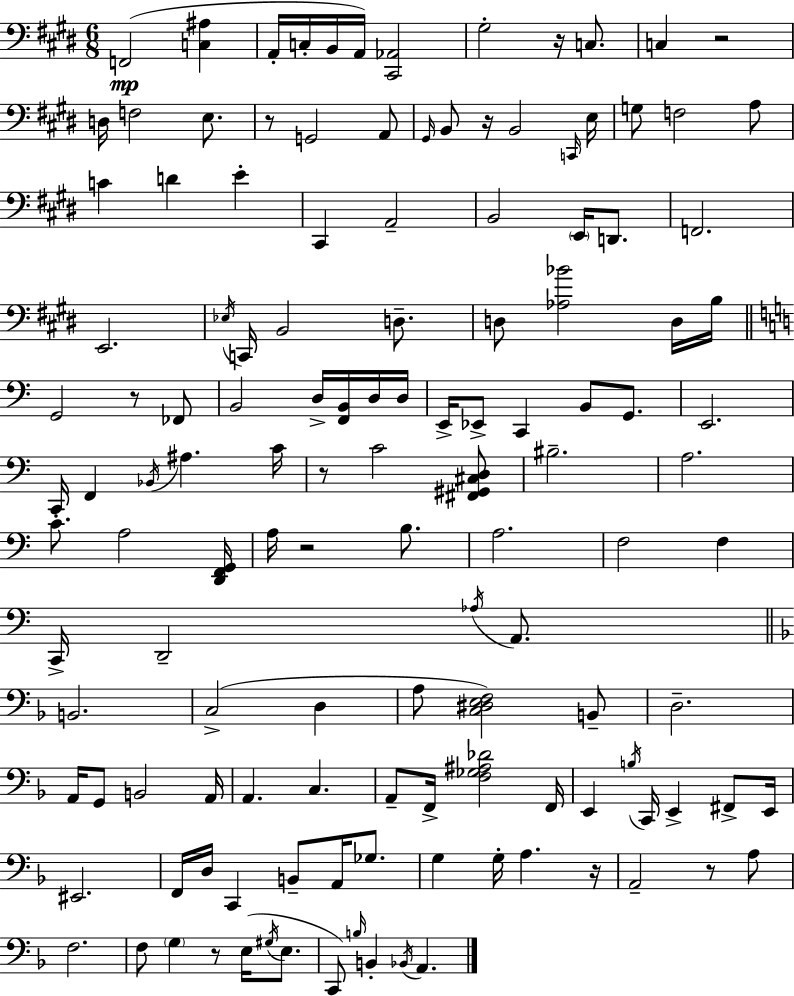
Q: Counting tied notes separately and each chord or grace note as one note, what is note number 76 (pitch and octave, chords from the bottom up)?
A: B2